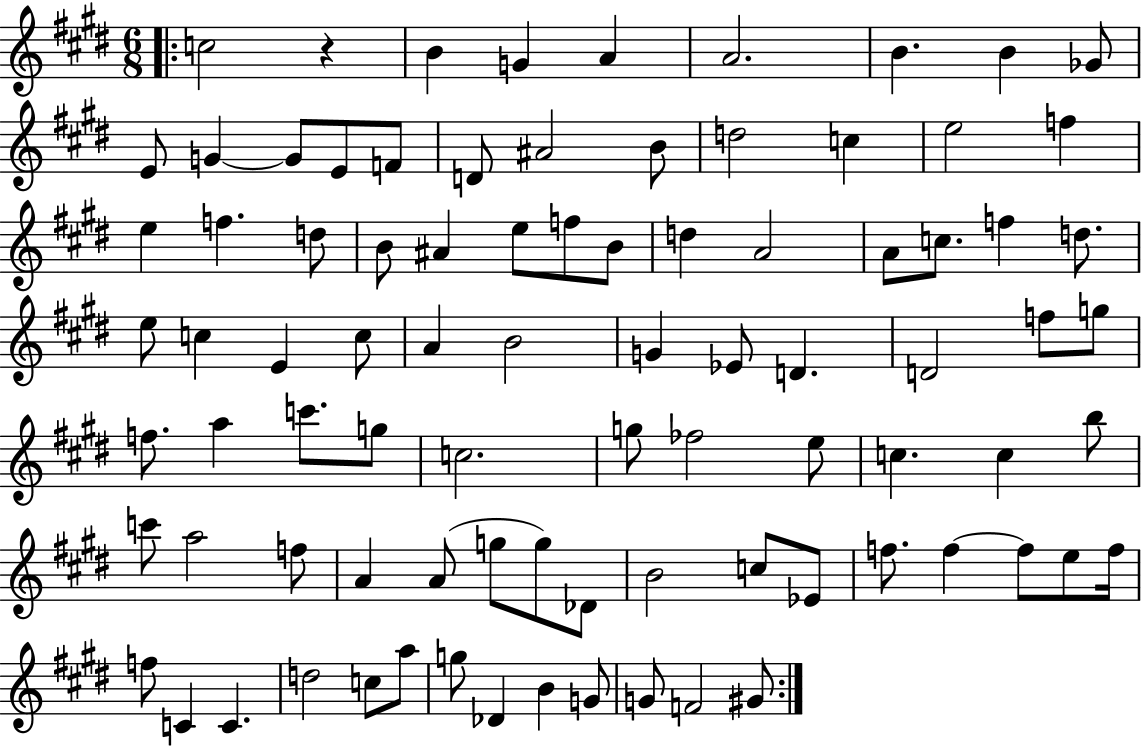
{
  \clef treble
  \numericTimeSignature
  \time 6/8
  \key e \major
  \repeat volta 2 { \bar ".|:" c''2 r4 | b'4 g'4 a'4 | a'2. | b'4. b'4 ges'8 | \break e'8 g'4~ g'8 e'8 f'8 | d'8 ais'2 b'8 | d''2 c''4 | e''2 f''4 | \break e''4 f''4. d''8 | b'8 ais'4 e''8 f''8 b'8 | d''4 a'2 | a'8 c''8. f''4 d''8. | \break e''8 c''4 e'4 c''8 | a'4 b'2 | g'4 ees'8 d'4. | d'2 f''8 g''8 | \break f''8. a''4 c'''8. g''8 | c''2. | g''8 fes''2 e''8 | c''4. c''4 b''8 | \break c'''8 a''2 f''8 | a'4 a'8( g''8 g''8) des'8 | b'2 c''8 ees'8 | f''8. f''4~ f''8 e''8 f''16 | \break f''8 c'4 c'4. | d''2 c''8 a''8 | g''8 des'4 b'4 g'8 | g'8 f'2 gis'8 | \break }
}